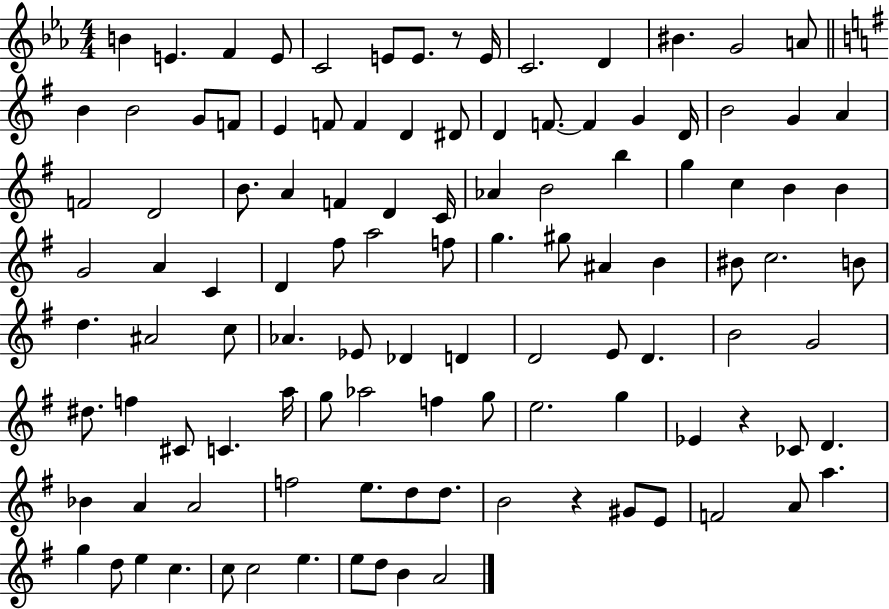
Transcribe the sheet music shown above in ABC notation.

X:1
T:
M:4/4
L:1/8
K:Eb
=B2 =E3 F2 =E | C4 =E =E3/2 z =E/2 | C6 D2 | ^B3 G4 =A ||
K:Em
B2 B4 G =F | E2 =F =F2 D2 ^D | D2 =F3/2- =F2 G2 D/2 | B4 G2 A2 |
=F4 D4 | B3/2 A2 =F2 D2 C/2 | _A2 B4 b2 | g2 c2 B2 B2 |
G4 A2 C2 | D2 f a4 =f | g3 ^g ^A2 B2 | ^B c6 =B |
d3 ^A4 c | _A3 _E _D2 =D2 | D4 E D3 | B4 G4 |
^d3/2 =f2 ^C =C3 a/2 | g _a4 =f2 g | e6 g2 | _E2 z2 _C D3 |
_B2 A2 A4 | =f4 e3/2 d d3/2 | B4 z2 ^G E | =F4 A a3 |
g2 d e2 c3 | c c4 e3 | e d B2 A4 |]